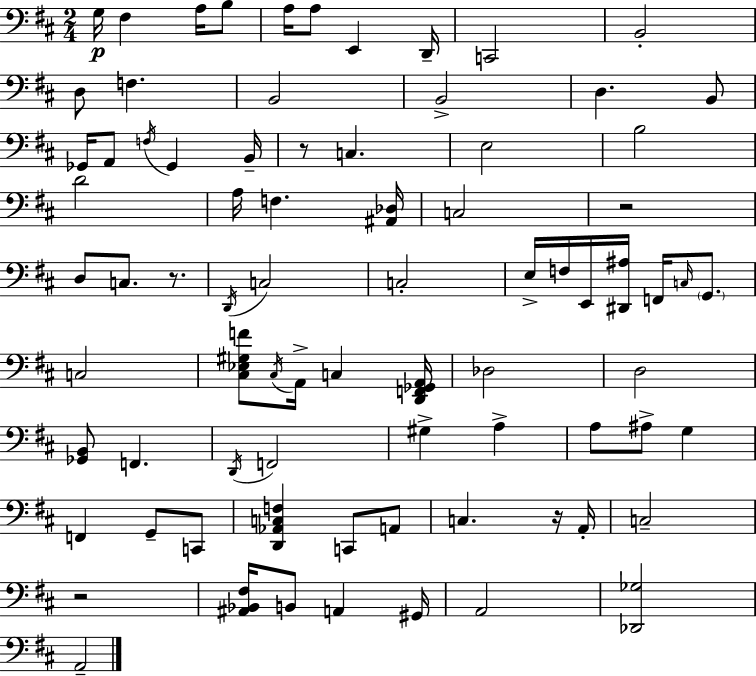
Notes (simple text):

G3/s F#3/q A3/s B3/e A3/s A3/e E2/q D2/s C2/h B2/h D3/e F3/q. B2/h B2/h D3/q. B2/e Gb2/s A2/e {F3/s} Gb2/q B2/s R/e C3/q. E3/h B3/h D4/h A3/s F3/q. [A#2,Db3]/s C3/h R/h D3/e C3/e. R/e. {D2/s} C3/h C3/h E3/s F3/s E2/s [D#2,A#3]/s F2/s {C3/s} G2/e. C3/h [C#3,Eb3,G#3,F4]/e {C#3/s} A2/s C3/q [D2,F2,Gb2,A2]/s Db3/h D3/h [Gb2,B2]/e F2/q. {D2/s} F2/h G#3/q A3/q A3/e A#3/e G3/q F2/q G2/e C2/e [D2,Ab2,C3,F3]/q C2/e A2/e C3/q. R/s A2/s C3/h R/h [A#2,Bb2,F#3]/s B2/e A2/q G#2/s A2/h [Db2,Gb3]/h A2/h